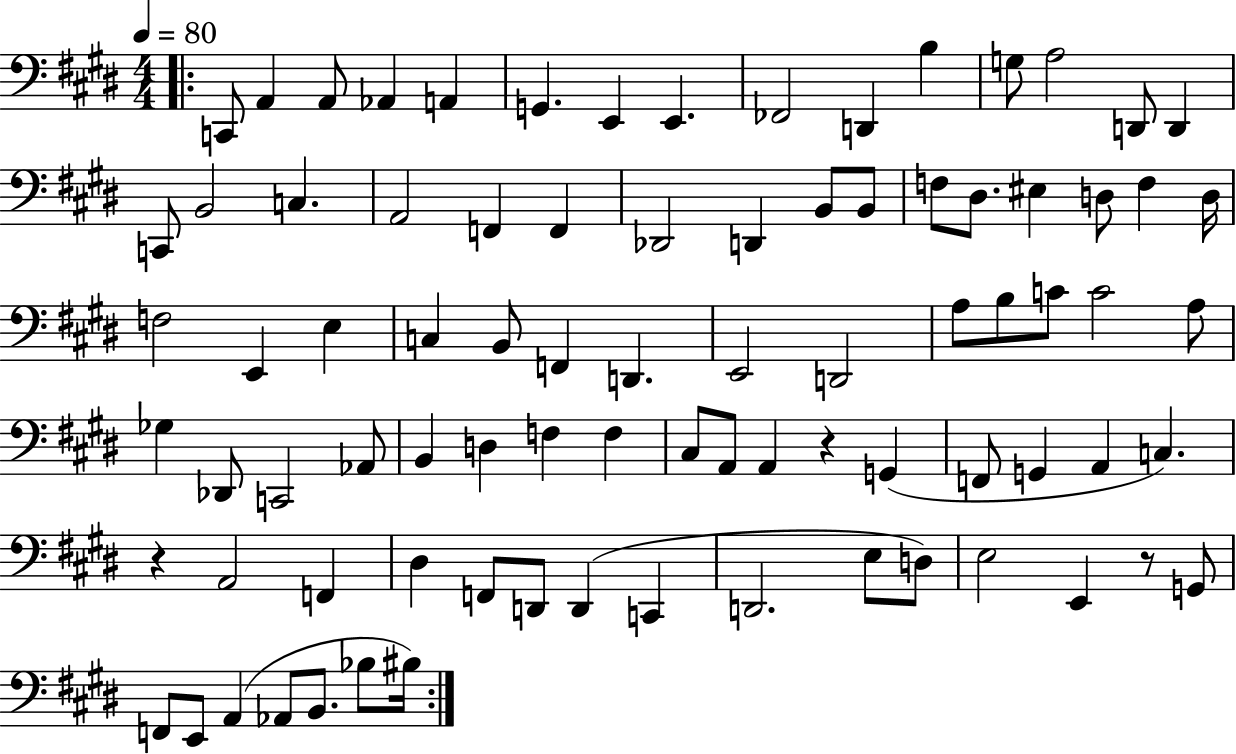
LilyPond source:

{
  \clef bass
  \numericTimeSignature
  \time 4/4
  \key e \major
  \tempo 4 = 80
  \repeat volta 2 { \bar ".|:" c,8 a,4 a,8 aes,4 a,4 | g,4. e,4 e,4. | fes,2 d,4 b4 | g8 a2 d,8 d,4 | \break c,8 b,2 c4. | a,2 f,4 f,4 | des,2 d,4 b,8 b,8 | f8 dis8. eis4 d8 f4 d16 | \break f2 e,4 e4 | c4 b,8 f,4 d,4. | e,2 d,2 | a8 b8 c'8 c'2 a8 | \break ges4 des,8 c,2 aes,8 | b,4 d4 f4 f4 | cis8 a,8 a,4 r4 g,4( | f,8 g,4 a,4 c4.) | \break r4 a,2 f,4 | dis4 f,8 d,8 d,4( c,4 | d,2. e8 d8) | e2 e,4 r8 g,8 | \break f,8 e,8 a,4( aes,8 b,8. bes8 bis16) | }
}